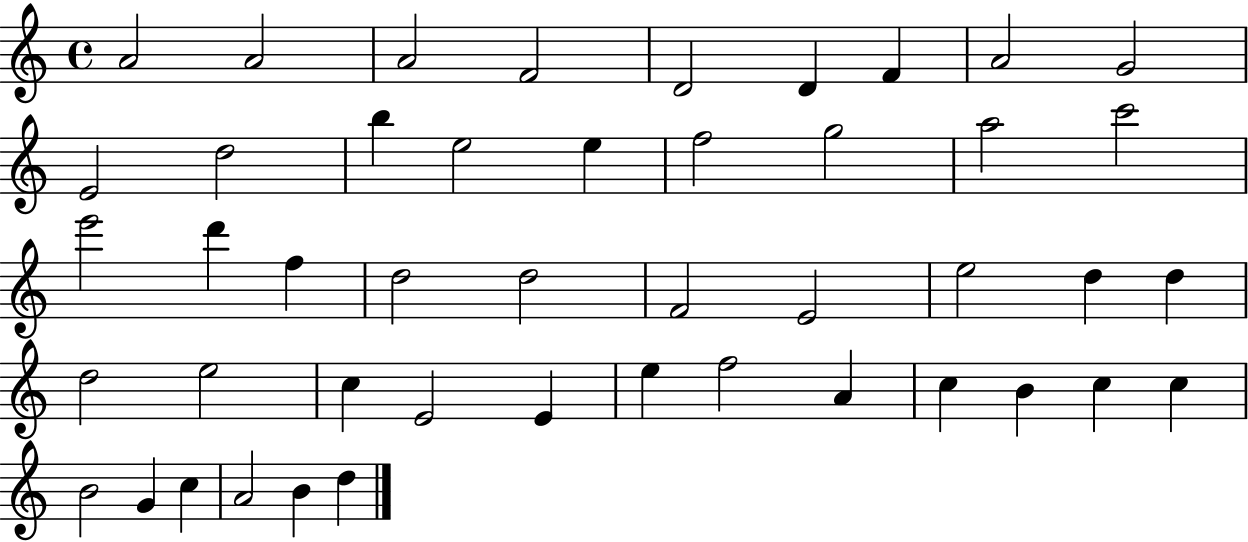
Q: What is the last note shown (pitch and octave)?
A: D5